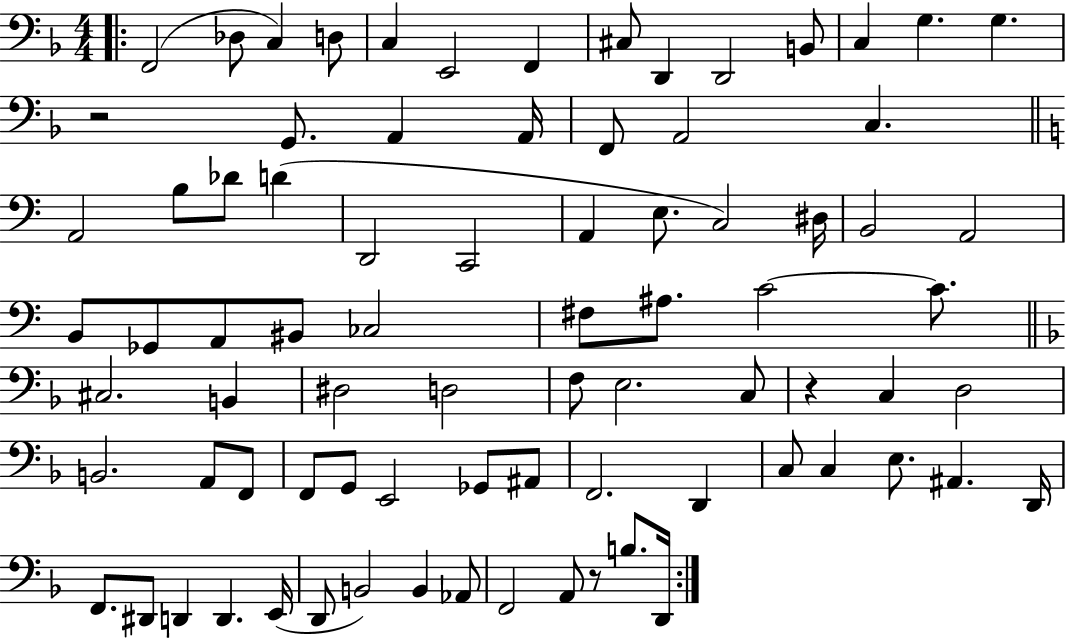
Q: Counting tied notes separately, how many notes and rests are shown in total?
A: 81